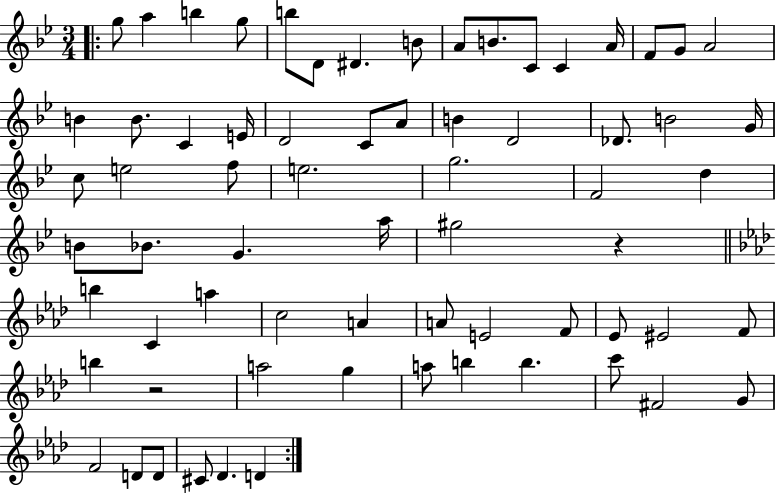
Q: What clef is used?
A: treble